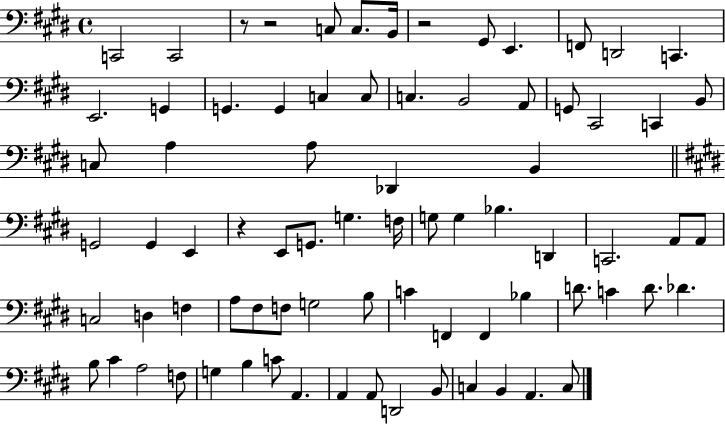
{
  \clef bass
  \time 4/4
  \defaultTimeSignature
  \key e \major
  c,2 c,2 | r8 r2 c8 c8. b,16 | r2 gis,8 e,4. | f,8 d,2 c,4. | \break e,2. g,4 | g,4. g,4 c4 c8 | c4. b,2 a,8 | g,8 cis,2 c,4 b,8 | \break c8 a4 a8 des,4 b,4 | \bar "||" \break \key e \major g,2 g,4 e,4 | r4 e,8 g,8. g4. f16 | g8 g4 bes4. d,4 | c,2. a,8 a,8 | \break c2 d4 f4 | a8 fis8 f8 g2 b8 | c'4 f,4 f,4 bes4 | d'8. c'4 d'8. des'4. | \break b8 cis'4 a2 f8 | g4 b4 c'8 a,4. | a,4 a,8 d,2 b,8 | c4 b,4 a,4. c8 | \break \bar "|."
}